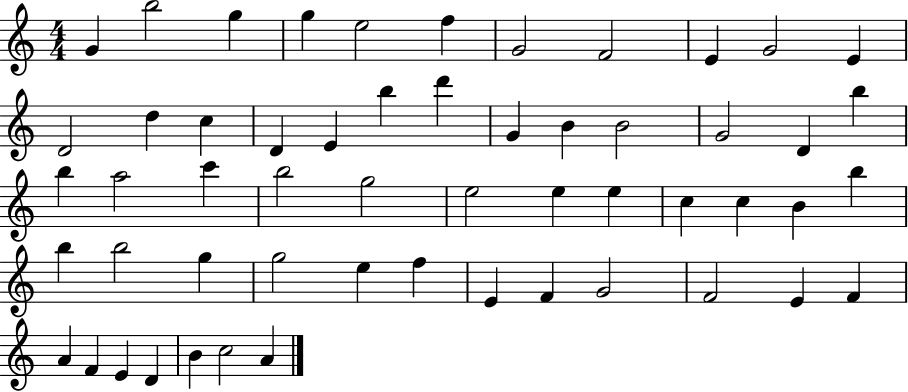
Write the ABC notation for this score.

X:1
T:
M:4/4
L:1/8
K:C
G2 b4 g2 | g2 e4 f2 | G4 F4 | E2 G4 E2 |
D4 d2 c2 | D2 E2 b2 d'2 | G2 B2 B4 | G4 D2 b2 |
b2 a4 c'2 | b4 g4 | e4 e2 e2 | c2 c2 B2 b2 |
b2 b4 g2 | g4 e2 f2 | E2 F2 G4 | F4 E2 F2 |
A2 F2 E2 D2 | B2 c4 A2 |]